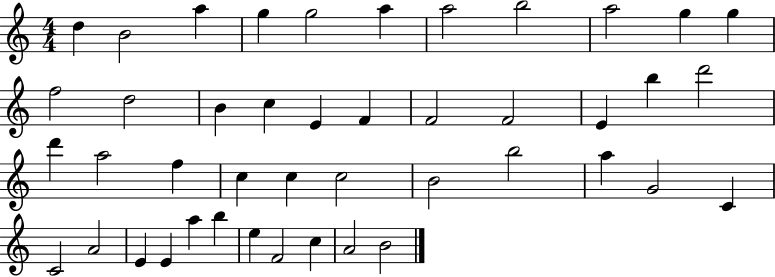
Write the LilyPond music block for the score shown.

{
  \clef treble
  \numericTimeSignature
  \time 4/4
  \key c \major
  d''4 b'2 a''4 | g''4 g''2 a''4 | a''2 b''2 | a''2 g''4 g''4 | \break f''2 d''2 | b'4 c''4 e'4 f'4 | f'2 f'2 | e'4 b''4 d'''2 | \break d'''4 a''2 f''4 | c''4 c''4 c''2 | b'2 b''2 | a''4 g'2 c'4 | \break c'2 a'2 | e'4 e'4 a''4 b''4 | e''4 f'2 c''4 | a'2 b'2 | \break \bar "|."
}